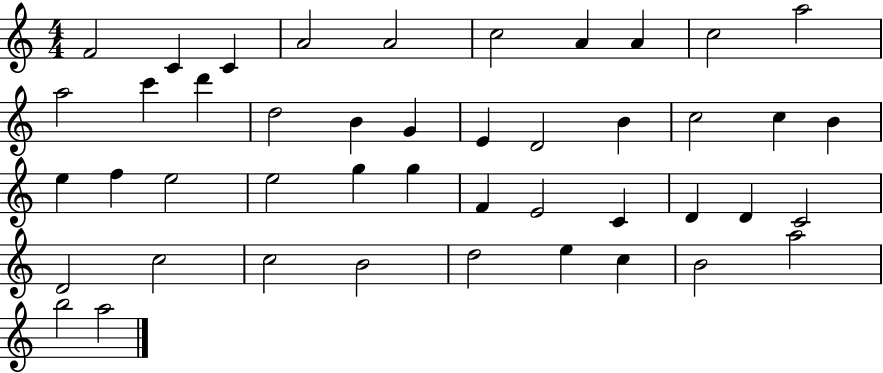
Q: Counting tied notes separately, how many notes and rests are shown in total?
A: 45